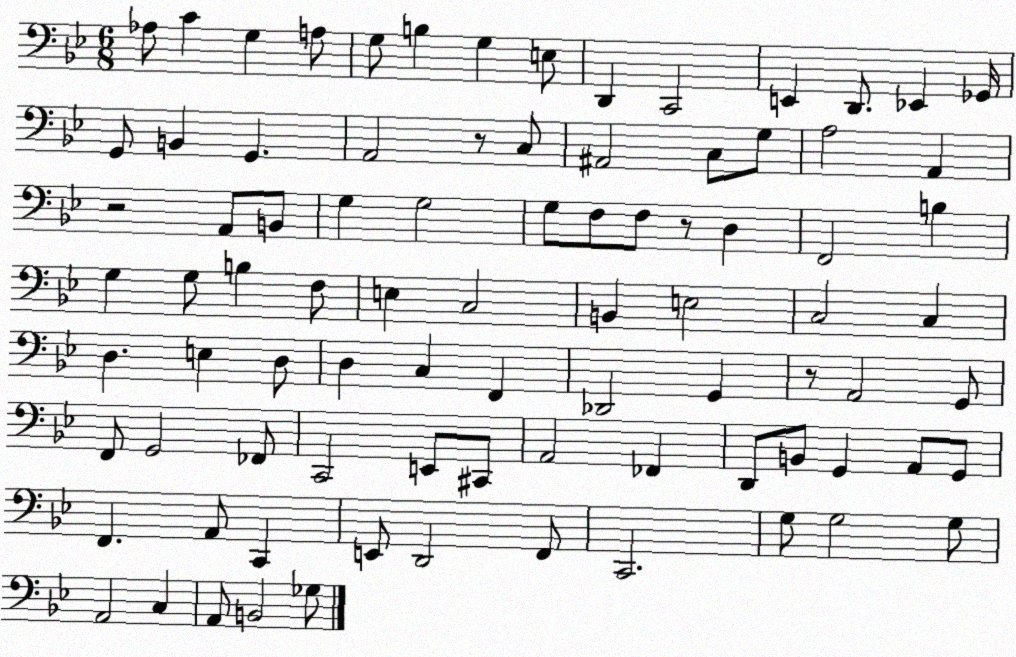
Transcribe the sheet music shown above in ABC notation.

X:1
T:
M:6/8
L:1/8
K:Bb clef=bass
_A, C2 G,2 =A, | G, =B,2 G,2 =E, | D,,2 C,,4 | =E,,2 D,,3/2 _E,,2 _G,,/2 |
G,, =B,,2 G,,3 | A,,4 z C, | ^A,,4 C, G, | A,4 A,,2 |
z4 A,, =B,, | G,2 G,4 | G, F, F, z D,2 | F,,4 =B,2 |
G,2 G, =B,2 F, | =E,2 C,4 | =B,,2 =E,4 | C,4 C,2 |
D,3 =E,2 D, | D,2 C,2 F,,2 | _D,,4 G,,2 | z A,,4 G,, |
F,, G,,4 _F,, | C,,4 =E,, ^C,, | A,,4 _F,,2 | D,, =B,, G,,2 A,, G,, |
F,,3 A,, C,,2 | =E,, D,,4 F,, | C,,6 | G, G,4 G, |
A,,4 C,2 | A,, =B,,4 _G, |]